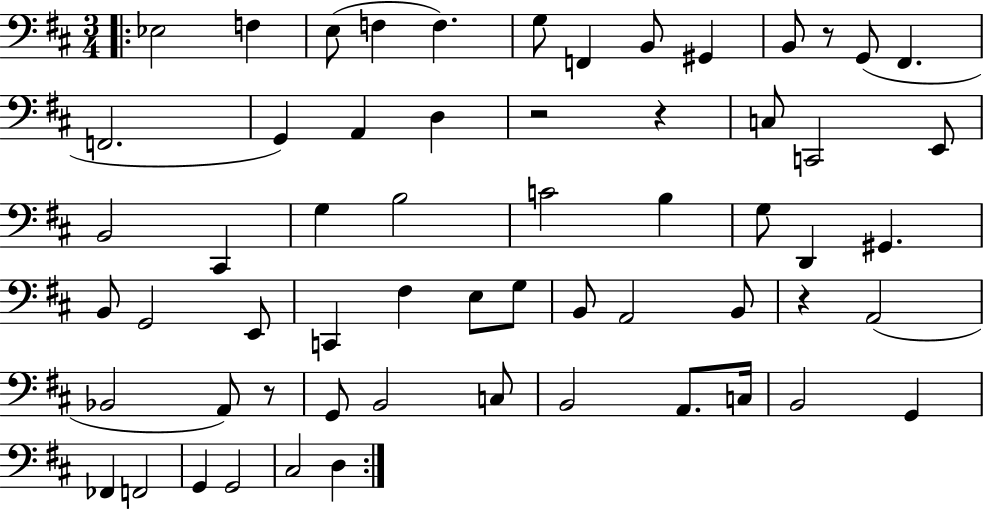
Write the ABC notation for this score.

X:1
T:
M:3/4
L:1/8
K:D clef=bass
|: _E,4 =F,2 | (E, =F,2 =F,3) | G, =F,,2 B,, ^G,,2 | B,, z (G,, F,,3 |
=F,,6 | G,,2) A,,2 D,2 | z4 z2 | =C, =C,,4 E,, |
B,,4 C,,2 | G,2 B,4 | =C4 B,2 | G, D,,2 ^G,,3 |
B,, G,,4 E,, | =C,,2 F,2 E, G, | B,, A,,4 B,, | z2 (A,,4 |
_B,,4 A,,) z | G,, B,,4 =C, | B,,4 A,,3/2 =C,/2 | B,,4 G,,2 |
_F,,2 =F,,4 | G,,2 G,,4 | C,4 D,2 :|